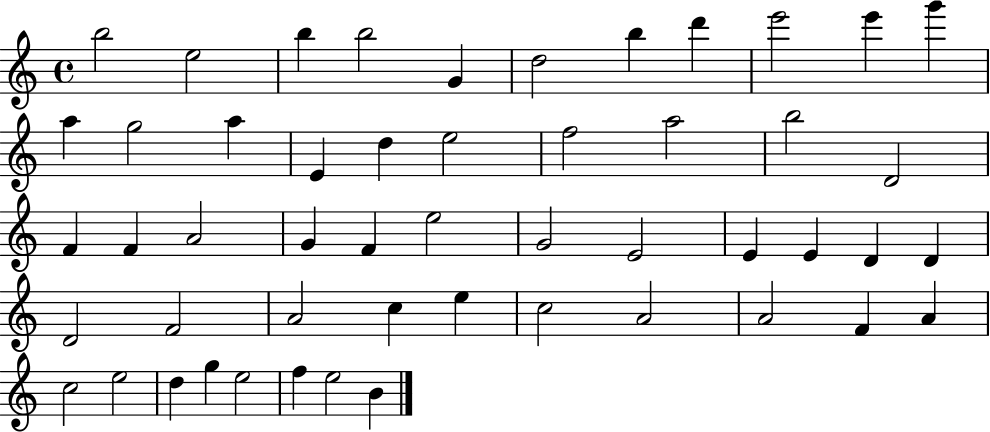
X:1
T:
M:C
L:1/8
K:C
b4 e4 | b2 b4 G2 | d4 b2 d'2 | e'4 e'2 g'2 |
a2 g4 a2 | E2 d2 e4 | f4 a4 | b4 D4 |
F2 F2 A4 | G2 F2 e4 | G4 E4 | E2 E2 D2 D2 |
D4 F4 | A4 c2 e2 | c4 A4 | A4 F2 A2 |
c4 e4 | d2 g2 e4 | f2 e4 B2 |]